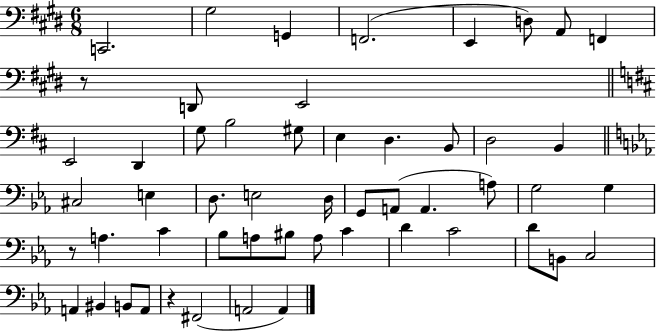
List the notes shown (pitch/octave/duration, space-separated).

C2/h. G#3/h G2/q F2/h. E2/q D3/e A2/e F2/q R/e D2/e E2/h E2/h D2/q G3/e B3/h G#3/e E3/q D3/q. B2/e D3/h B2/q C#3/h E3/q D3/e. E3/h D3/s G2/e A2/e A2/q. A3/e G3/h G3/q R/e A3/q. C4/q Bb3/e A3/e B#3/e A3/e C4/q D4/q C4/h D4/e B2/e C3/h A2/q B#2/q B2/e A2/e R/q F#2/h A2/h A2/q